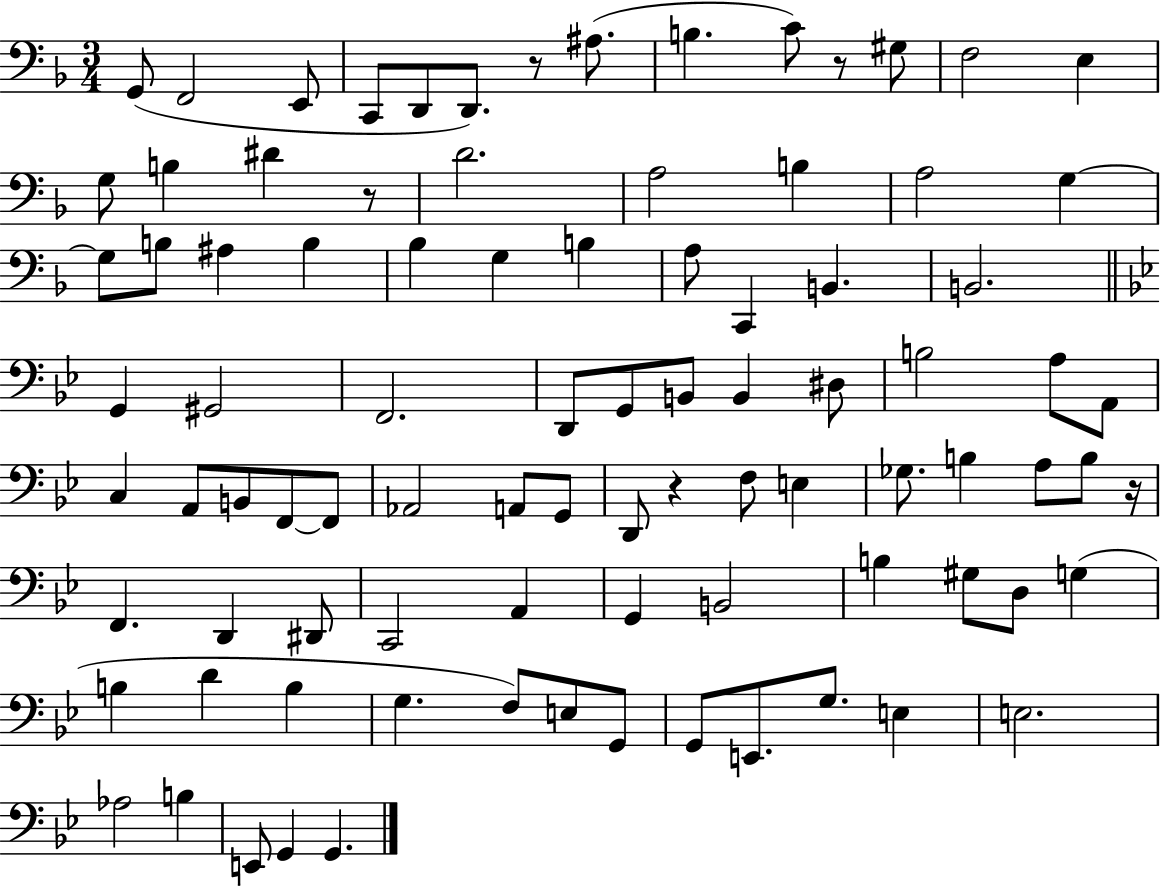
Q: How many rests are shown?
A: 5